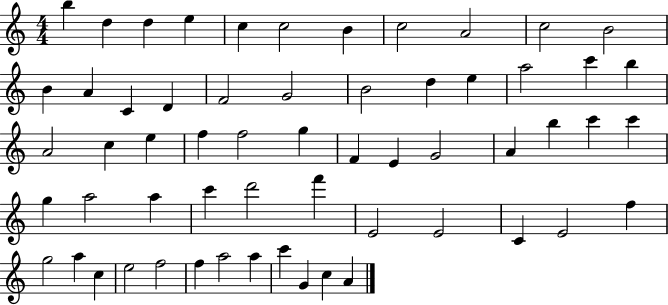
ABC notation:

X:1
T:
M:4/4
L:1/8
K:C
b2 d2 d2 e2 | c2 c4 B2 | c4 A4 | c4 B4 |
B2 A2 C2 D2 | F4 G4 | B4 d2 e2 | a4 c'2 b2 |
A4 c2 e2 | f2 f4 g2 | F2 E2 G4 | A2 b2 c'2 c'2 |
g2 a4 a2 | c'2 d'4 f'2 | E4 E4 | C2 E4 f2 |
g4 a2 c2 | e4 f4 | f2 a4 a2 | c'2 G2 c2 A2 |]